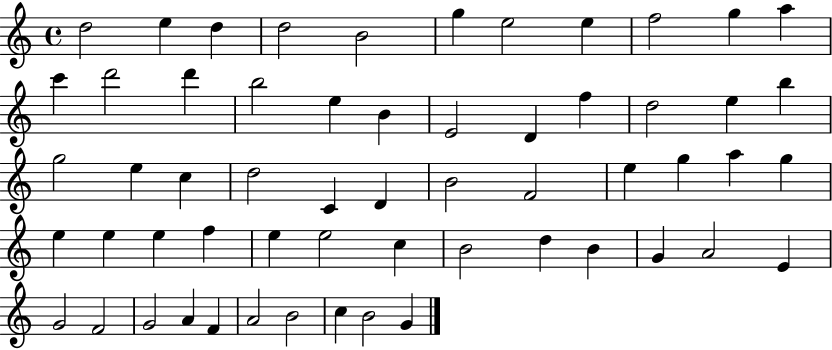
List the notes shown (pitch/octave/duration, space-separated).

D5/h E5/q D5/q D5/h B4/h G5/q E5/h E5/q F5/h G5/q A5/q C6/q D6/h D6/q B5/h E5/q B4/q E4/h D4/q F5/q D5/h E5/q B5/q G5/h E5/q C5/q D5/h C4/q D4/q B4/h F4/h E5/q G5/q A5/q G5/q E5/q E5/q E5/q F5/q E5/q E5/h C5/q B4/h D5/q B4/q G4/q A4/h E4/q G4/h F4/h G4/h A4/q F4/q A4/h B4/h C5/q B4/h G4/q